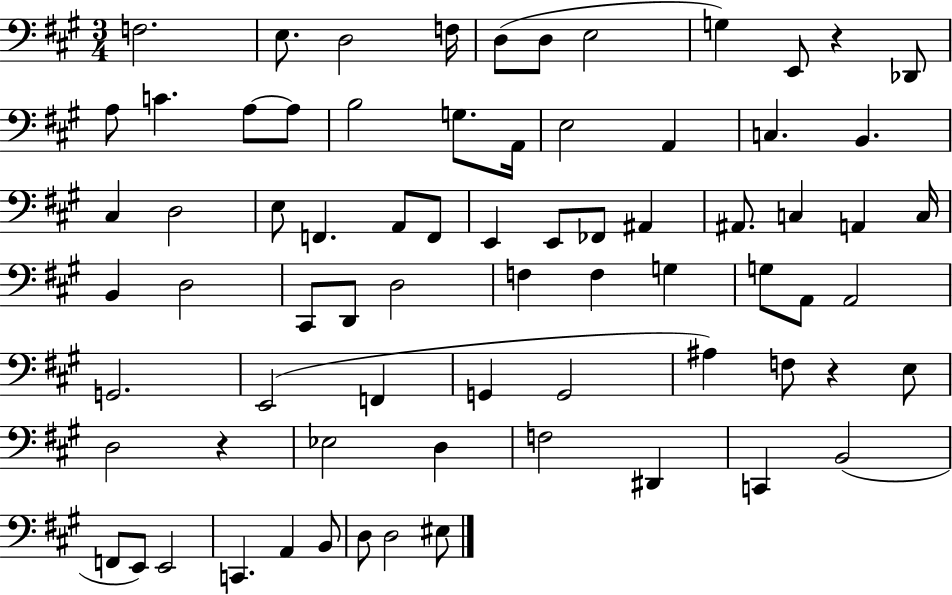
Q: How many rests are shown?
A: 3